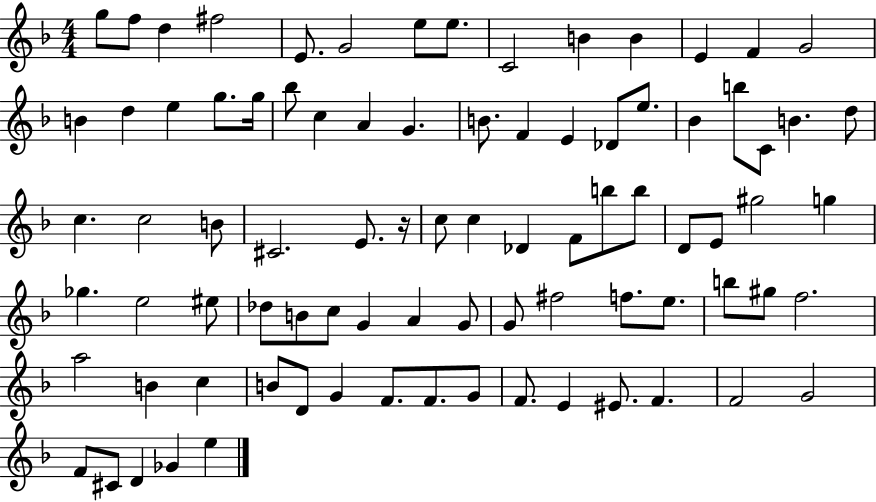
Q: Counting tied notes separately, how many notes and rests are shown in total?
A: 85